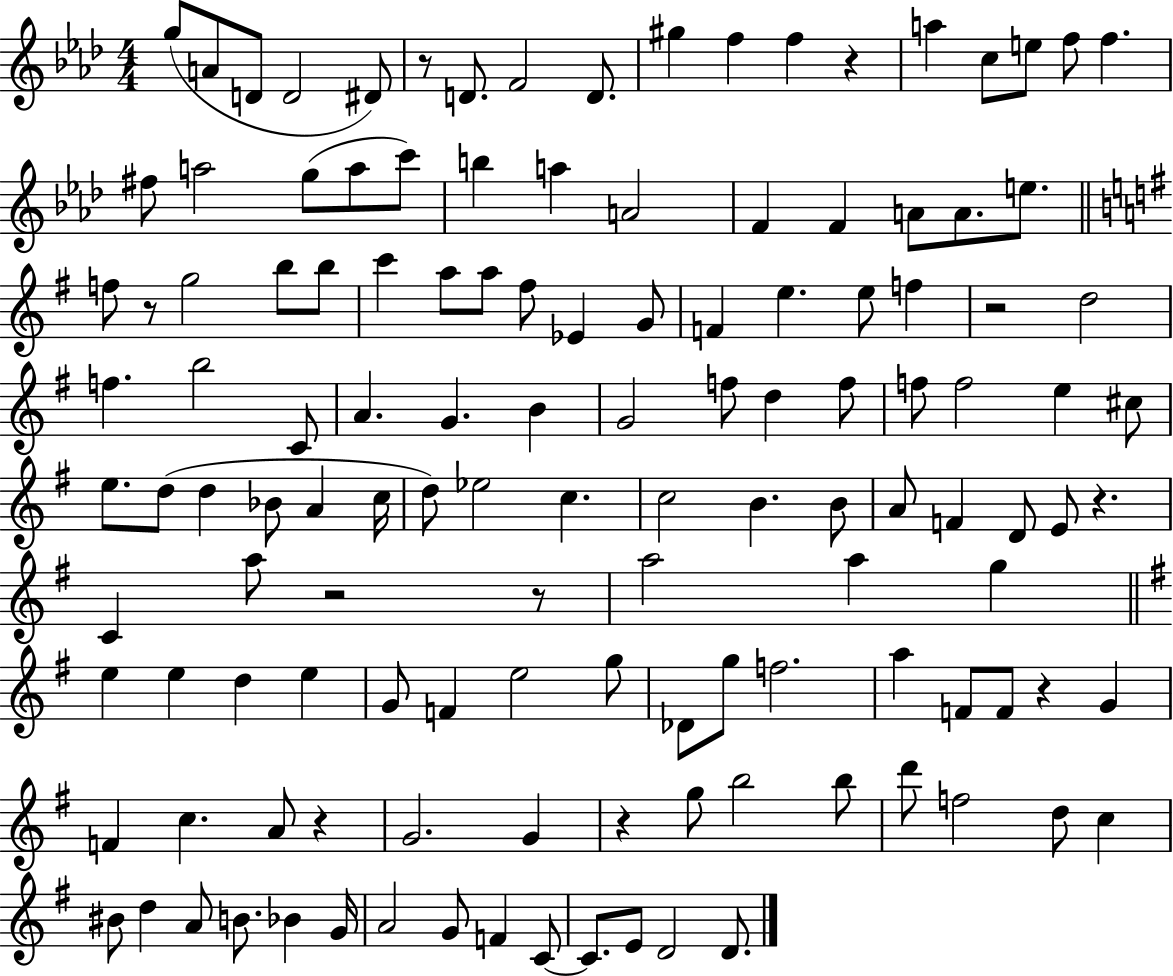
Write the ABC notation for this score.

X:1
T:
M:4/4
L:1/8
K:Ab
(g =A =D =D4 ^D) | z =D3/2 F4 =D3/2 | ^g2 f2 f2 z2 | =a2 c =e f f3 |
^f =a4 (g =a c') | =b2 =a2 =A4 | F2 F2 =A =A3/2 =e3/2 ||
K:G
=f z g4 b b | c'2 a a f _E2 G | =F2 e3 e =f2 | z4 d4 |
=f3 b4 C | A3 G3 B2 | G4 =f d2 =f | =f =f4 e2 ^c |
e3/2 (d d2 _B A2 c/2 | d) _e4 c3 | c4 B3 B | A =F2 D E z3 |
C2 a z4 z | a4 a2 g2 ||
K:G
e2 e2 d2 e2 | G =F2 e4 g | _D g =f6 | a2 =F =F z2 G2 |
=F2 c3 A z2 | G6 G2 | z2 g b4 b | d' =f4 d c2 |
^B d2 A =B3/2 _B2 G/2 | A4 G =F2 C- | C3/2 E D4 D3/2 |]